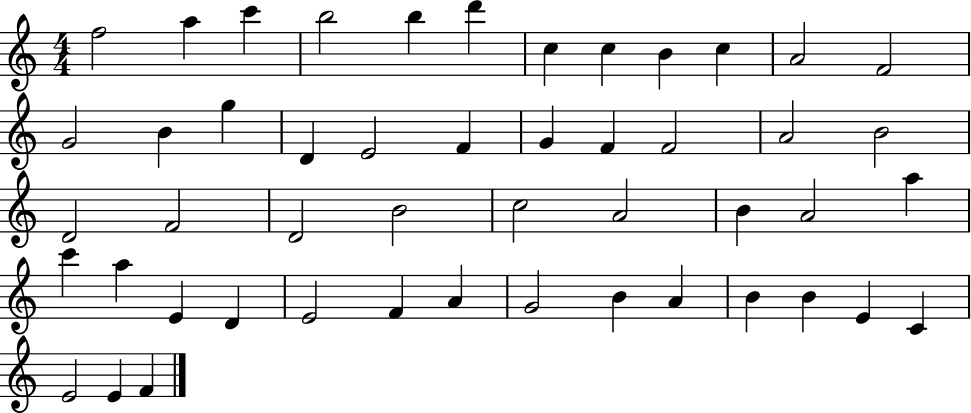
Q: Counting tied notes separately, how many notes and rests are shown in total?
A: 49